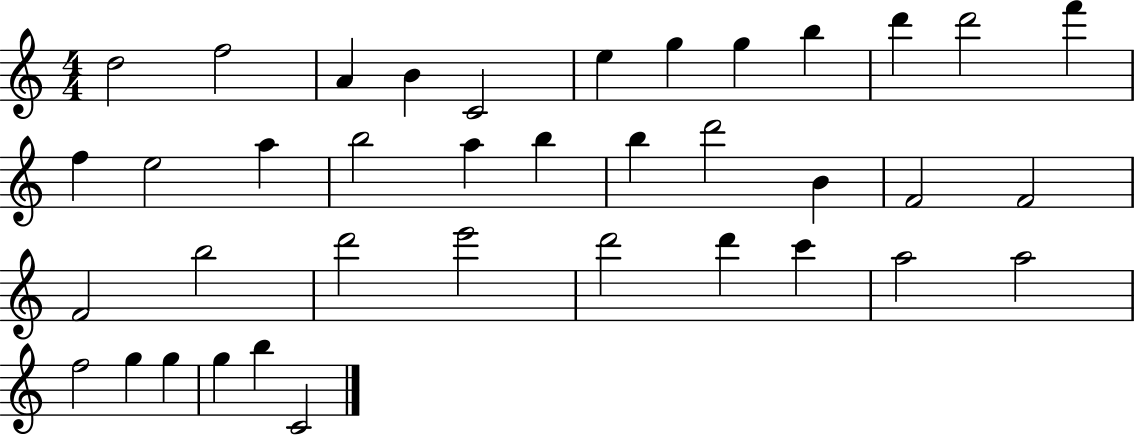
X:1
T:
M:4/4
L:1/8
K:C
d4 f4 | A2 B2 C4 | e2 g2 g2 b2 | d'2 d'4 f'2 |
f2 e4 a2 | b4 a2 b2 | b2 d'4 B2 | F4 F4 |
F4 b4 | d'4 e'4 | d'4 d'2 c'2 | a4 a4 |
f4 g2 g2 | g2 b2 C4 |]